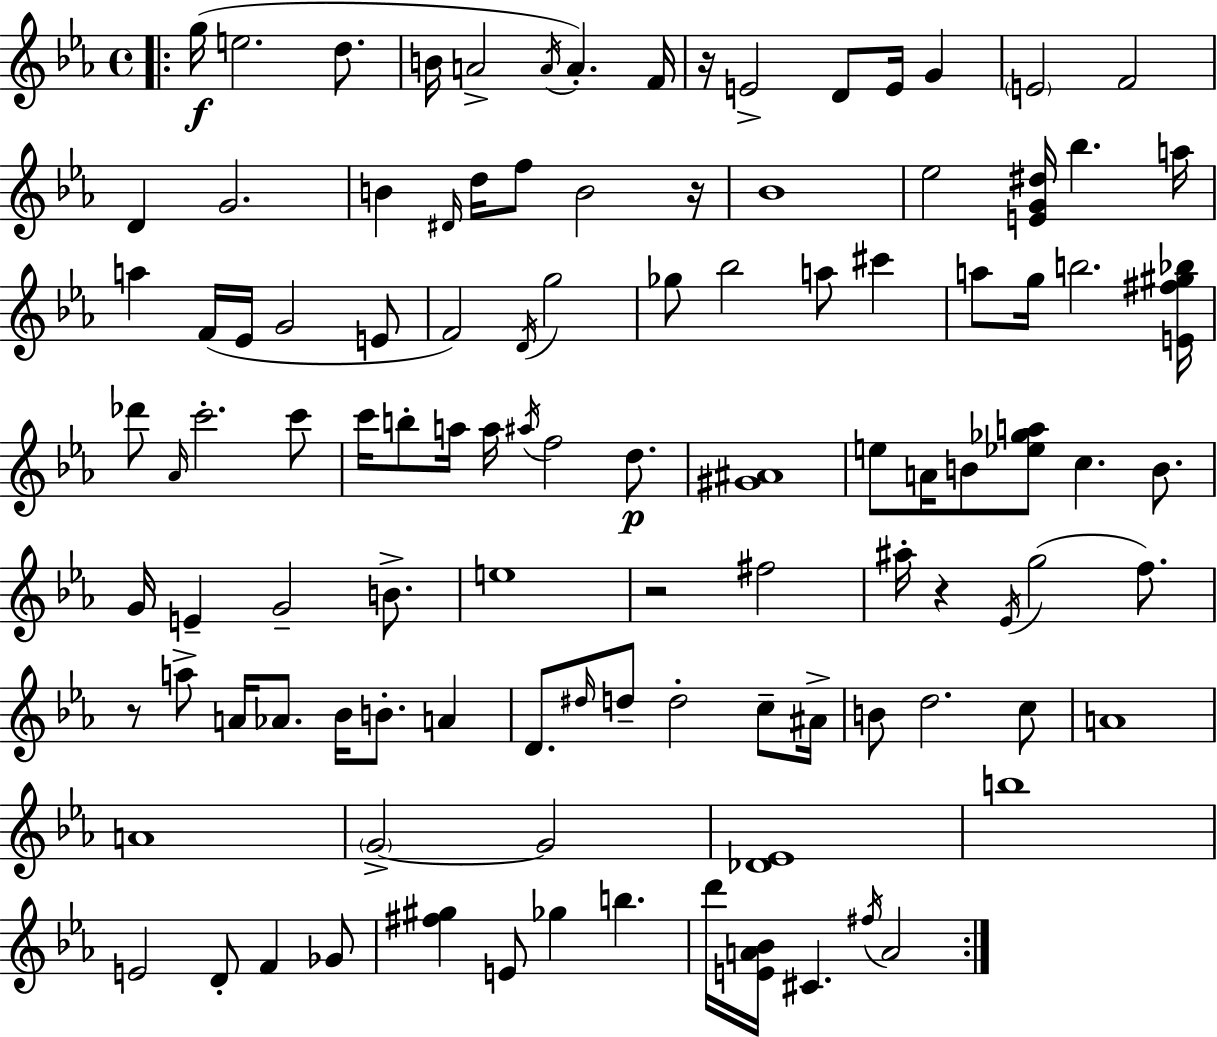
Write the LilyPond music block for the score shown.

{
  \clef treble
  \time 4/4
  \defaultTimeSignature
  \key c \minor
  \repeat volta 2 { \bar ".|:" g''16(\f e''2. d''8. | b'16 a'2-> \acciaccatura { a'16 }) a'4.-. f'16 | r16 e'2-> d'8 e'16 g'4 | \parenthesize e'2 f'2 | \break d'4 g'2. | b'4 \grace { dis'16 } d''16 f''8 b'2 r16 | bes'1 | ees''2 <e' g' dis''>16 bes''4. a''16 | \break a''4 f'16( ees'16 g'2 e'8 | f'2) \acciaccatura { d'16 } g''2 | ges''8 bes''2 a''8 cis'''4 | a''8 g''16 b''2. <e' fis'' gis'' bes''>16 | \break des'''8 \grace { aes'16 } c'''2.-. c'''8 | c'''16 b''8-. a''16 a''16 \acciaccatura { ais''16 } f''2 d''8.\p | <gis' ais'>1 | e''8 a'16 b'8 <ees'' ges'' a''>8 c''4. b'8. | \break g'16 e'4-- g'2-- b'8.-> | e''1 | r2 fis''2 | ais''16-. r4 \acciaccatura { ees'16 }( g''2 f''8.) | \break r8 a''8-> a'16 aes'8. bes'16 b'8.-. a'4 | d'8. \grace { dis''16 } d''8-- d''2-. c''8-- ais'16-> | b'8 d''2. c''8 | a'1 | \break a'1 | \parenthesize g'2->~ g'2 | <des' ees'>1 | b''1 | \break e'2 d'8-. f'4 ges'8 | <fis'' gis''>4 e'8 ges''4 b''4. | d'''16 <e' a' bes'>16 cis'4. \acciaccatura { fis''16 } a'2 | }
}